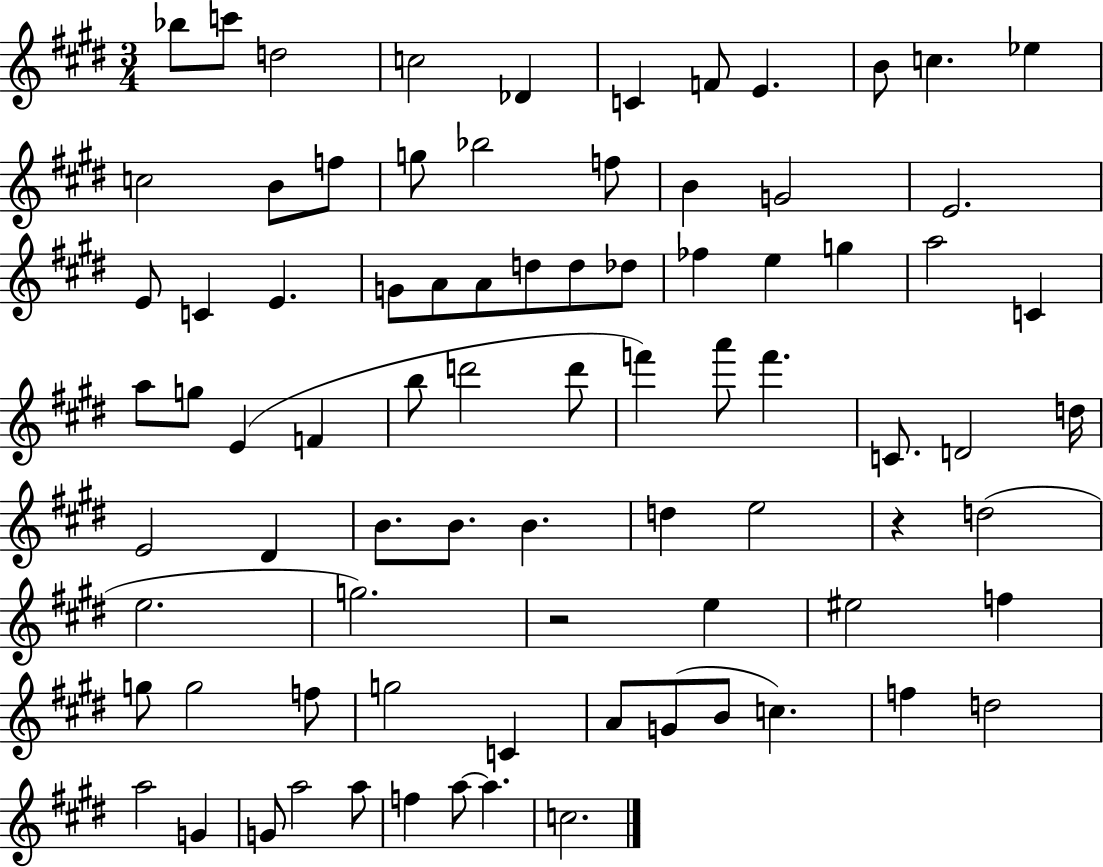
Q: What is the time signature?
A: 3/4